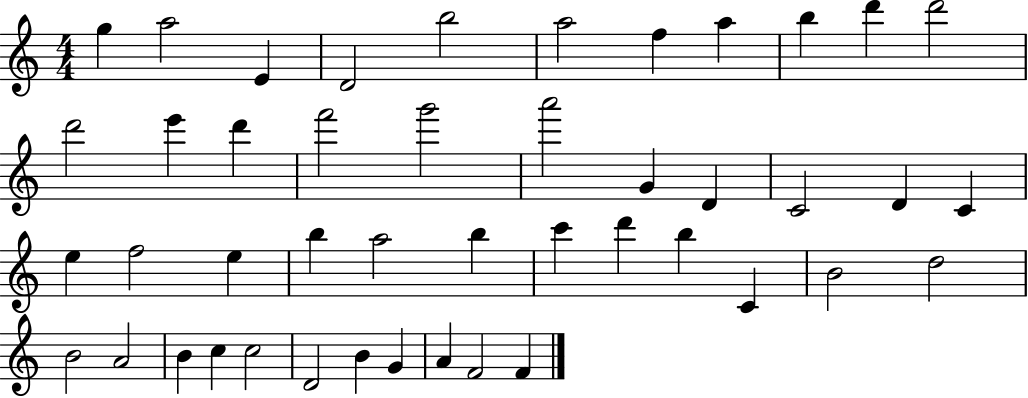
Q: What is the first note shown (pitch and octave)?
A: G5